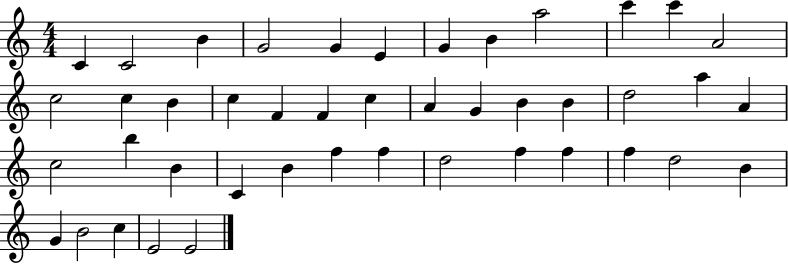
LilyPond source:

{
  \clef treble
  \numericTimeSignature
  \time 4/4
  \key c \major
  c'4 c'2 b'4 | g'2 g'4 e'4 | g'4 b'4 a''2 | c'''4 c'''4 a'2 | \break c''2 c''4 b'4 | c''4 f'4 f'4 c''4 | a'4 g'4 b'4 b'4 | d''2 a''4 a'4 | \break c''2 b''4 b'4 | c'4 b'4 f''4 f''4 | d''2 f''4 f''4 | f''4 d''2 b'4 | \break g'4 b'2 c''4 | e'2 e'2 | \bar "|."
}